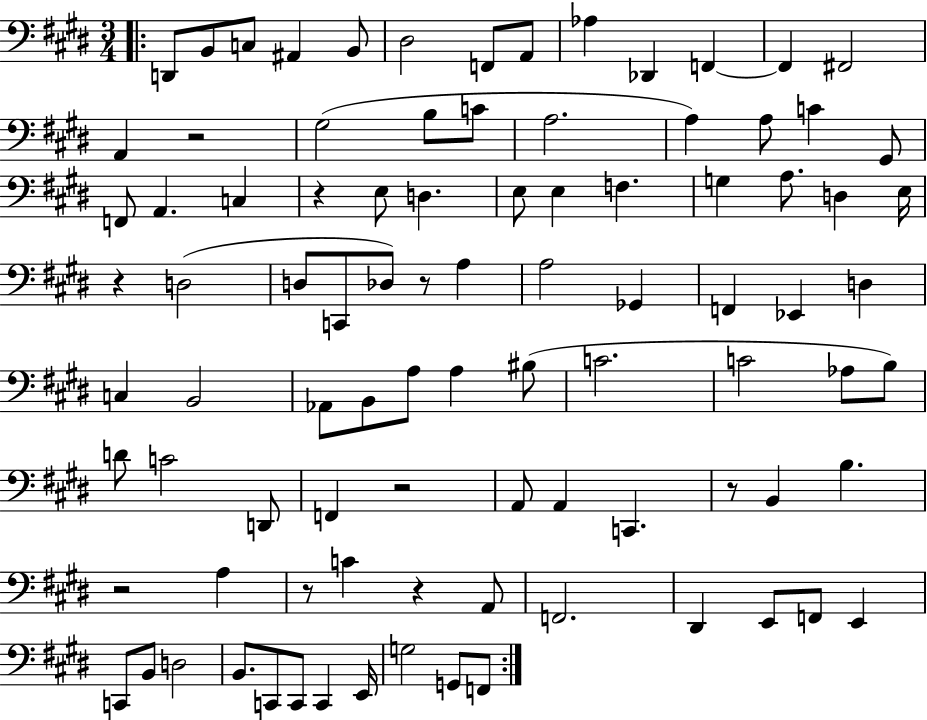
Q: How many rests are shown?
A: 9